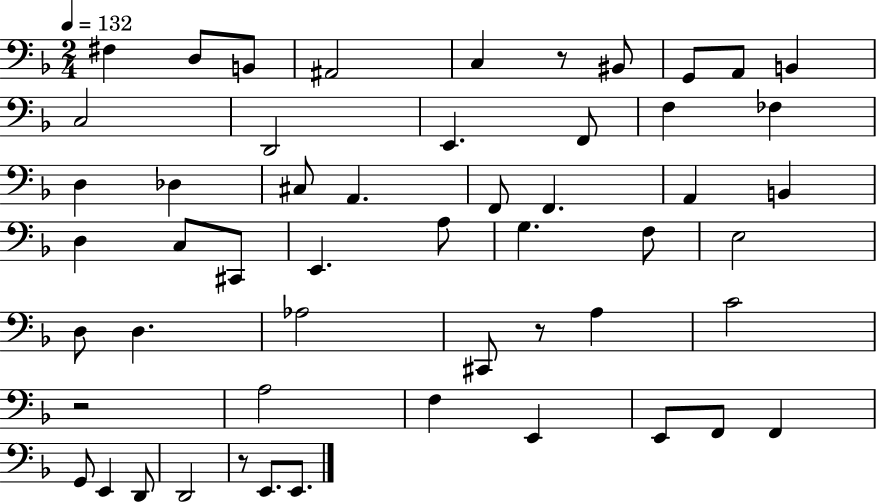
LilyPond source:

{
  \clef bass
  \numericTimeSignature
  \time 2/4
  \key f \major
  \tempo 4 = 132
  fis4 d8 b,8 | ais,2 | c4 r8 bis,8 | g,8 a,8 b,4 | \break c2 | d,2 | e,4. f,8 | f4 fes4 | \break d4 des4 | cis8 a,4. | f,8 f,4. | a,4 b,4 | \break d4 c8 cis,8 | e,4. a8 | g4. f8 | e2 | \break d8 d4. | aes2 | cis,8 r8 a4 | c'2 | \break r2 | a2 | f4 e,4 | e,8 f,8 f,4 | \break g,8 e,4 d,8 | d,2 | r8 e,8. e,8. | \bar "|."
}